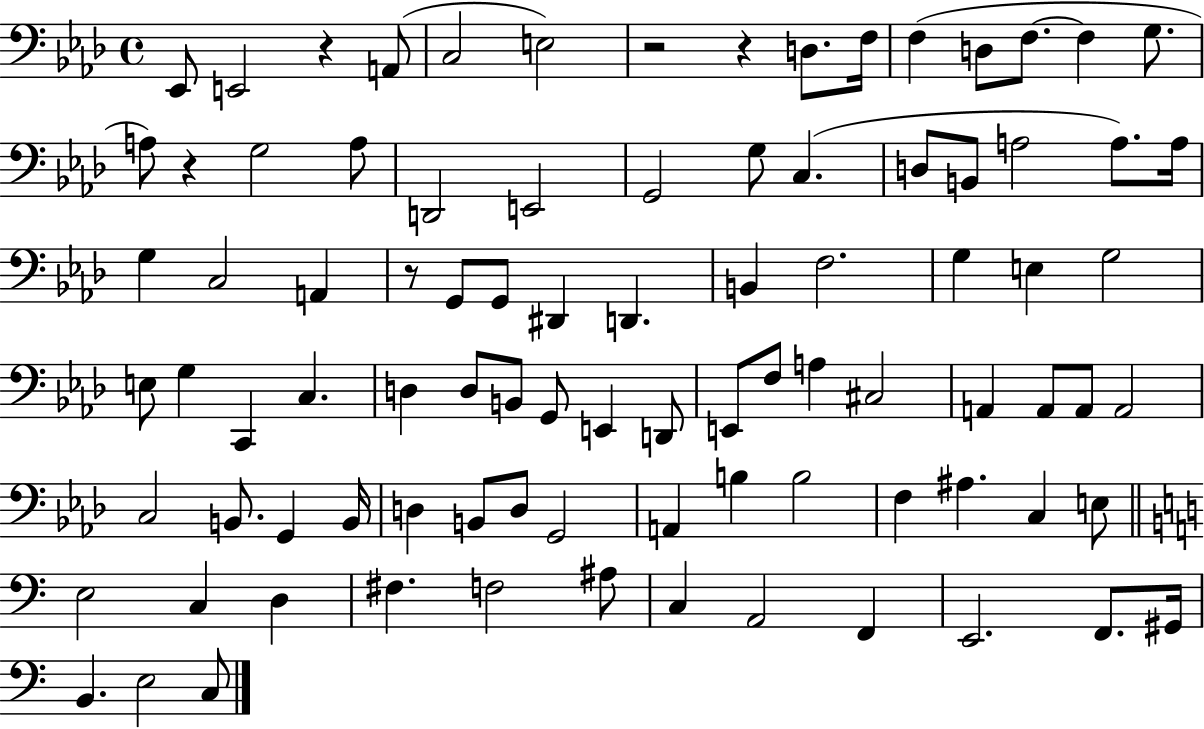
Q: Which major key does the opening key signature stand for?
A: Ab major